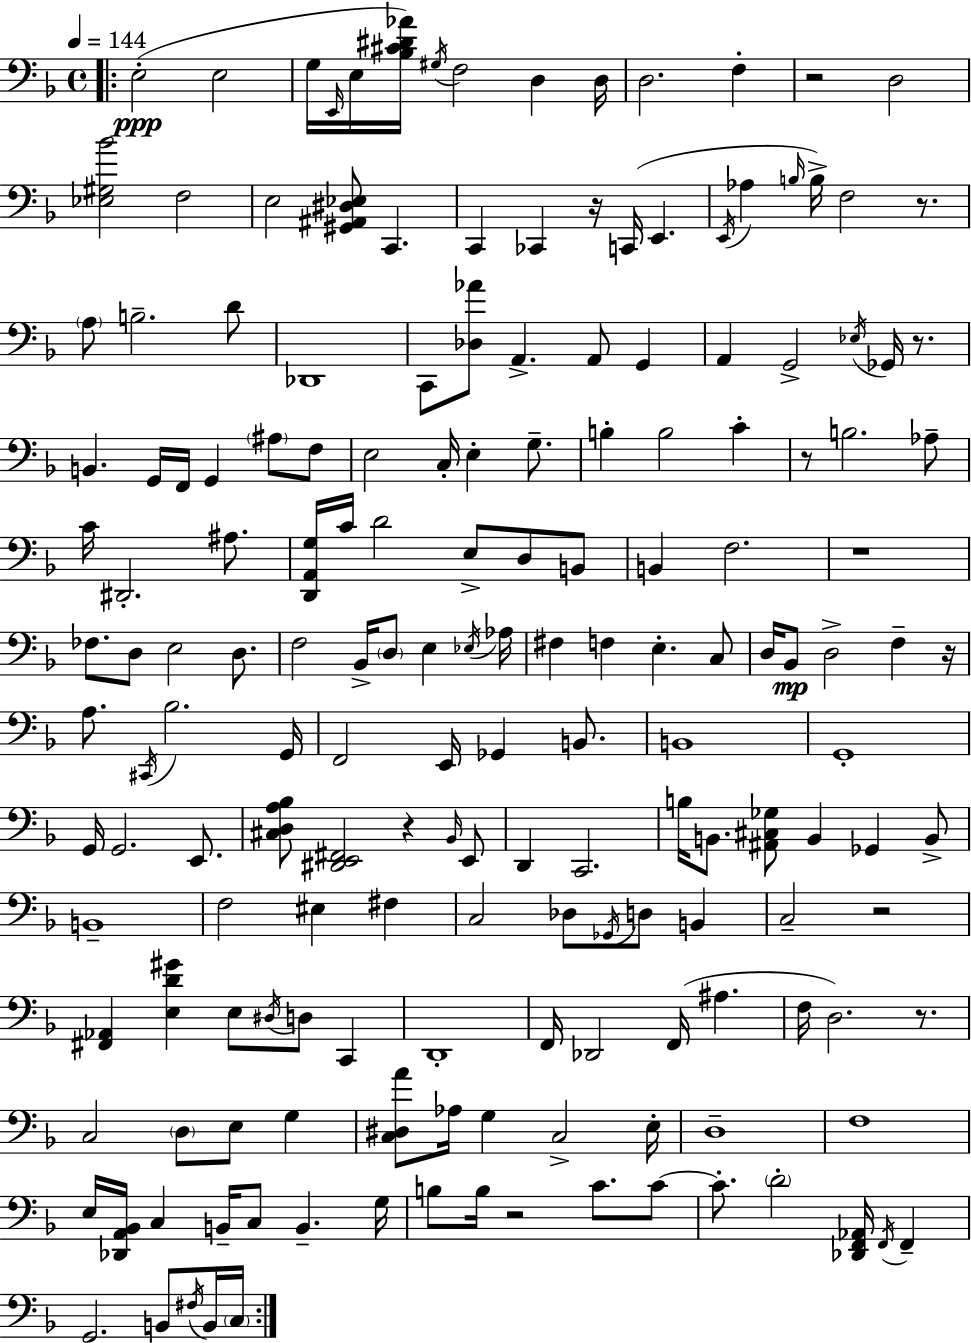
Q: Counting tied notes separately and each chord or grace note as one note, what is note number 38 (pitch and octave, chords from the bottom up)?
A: G2